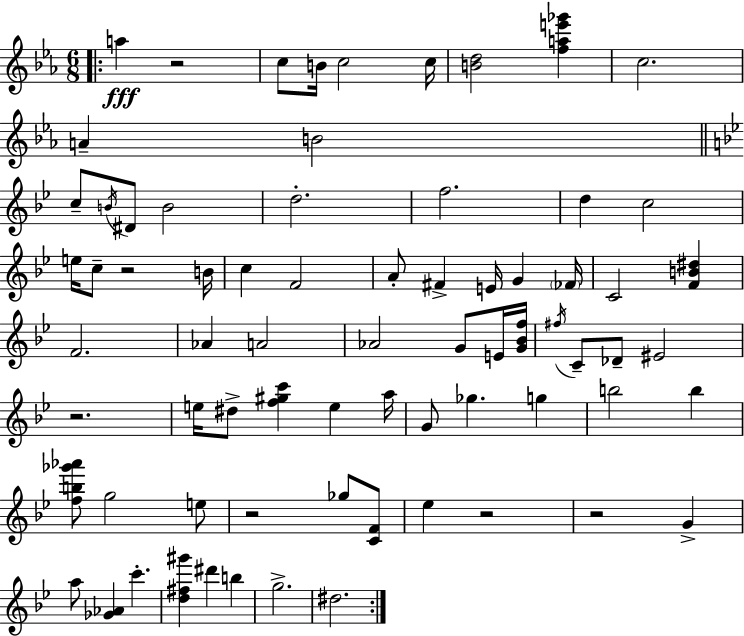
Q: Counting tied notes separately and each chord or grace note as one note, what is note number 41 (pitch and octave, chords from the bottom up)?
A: E#4